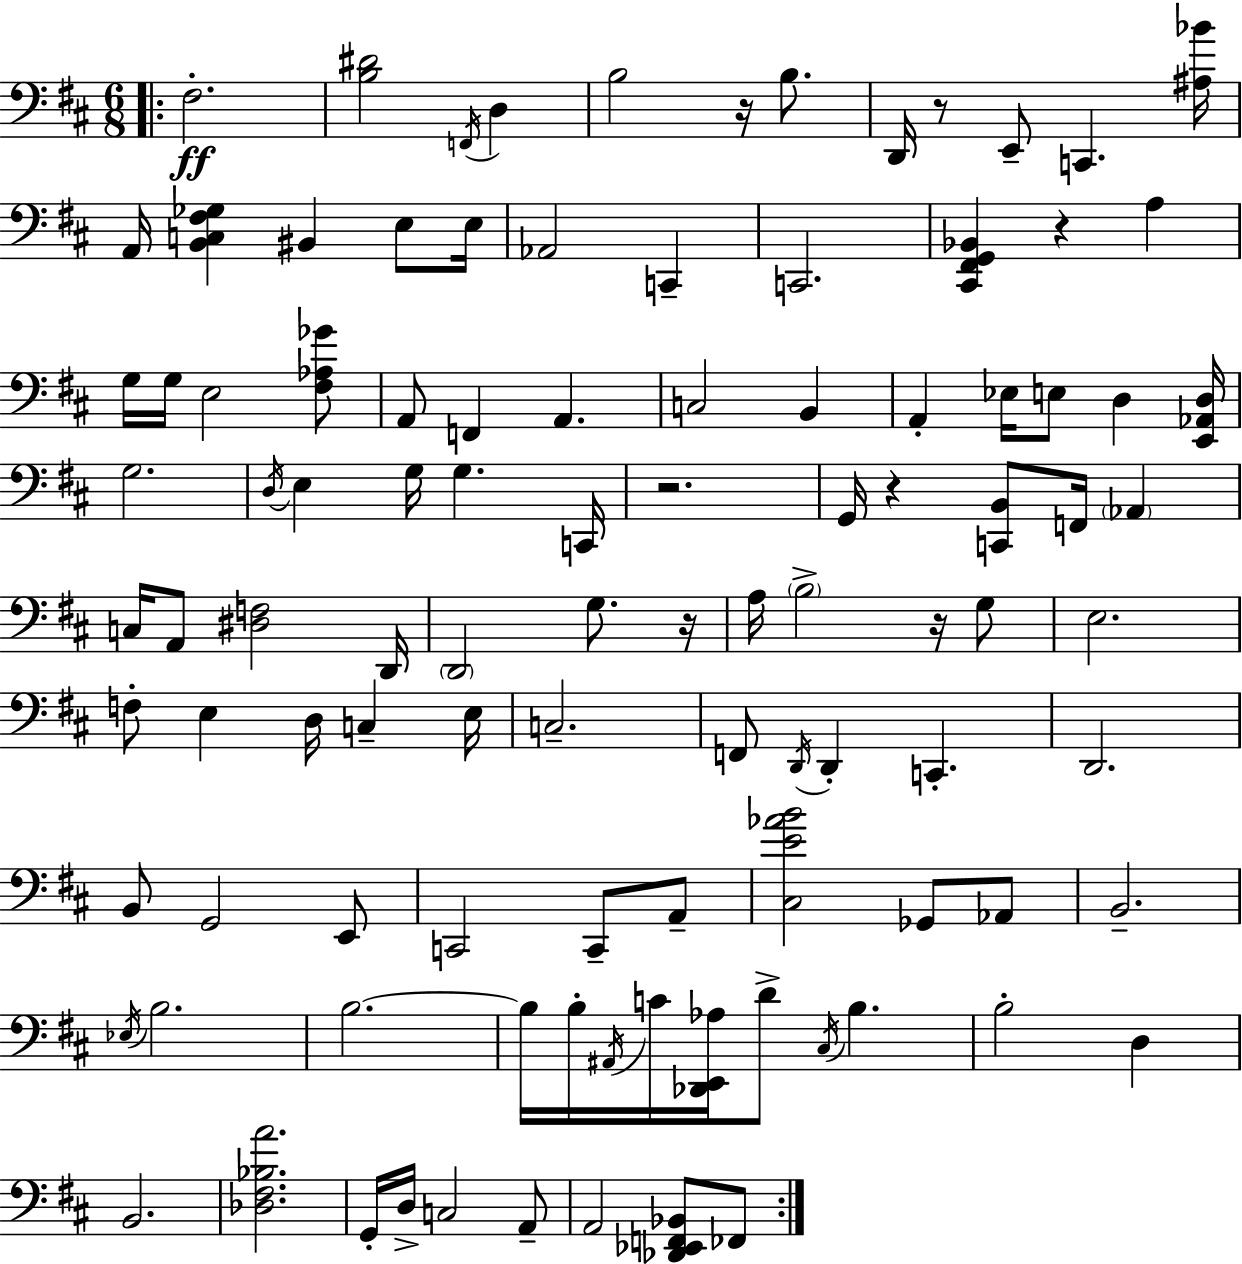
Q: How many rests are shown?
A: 7